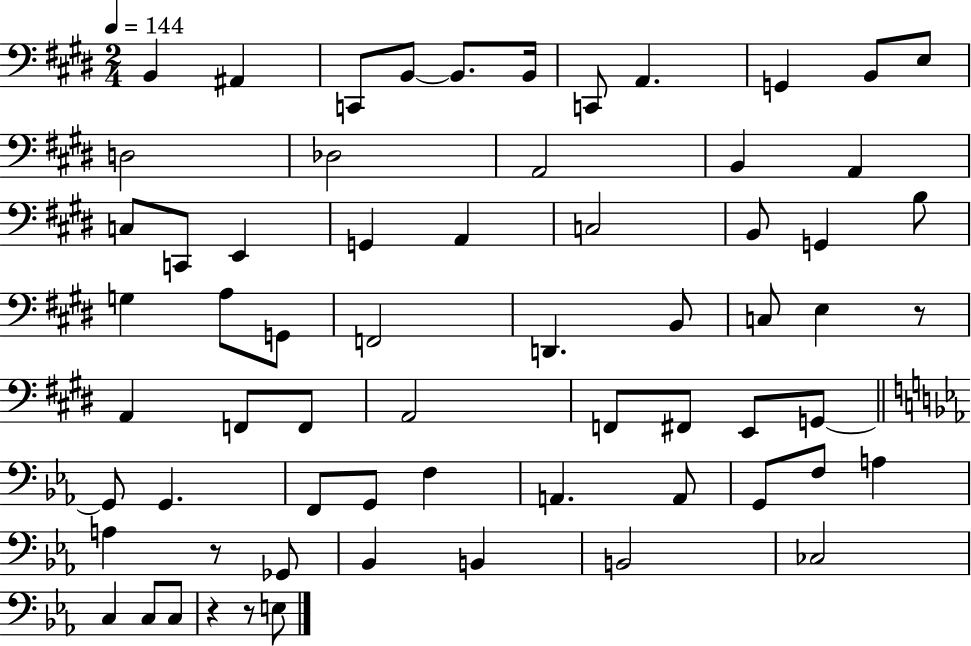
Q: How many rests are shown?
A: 4